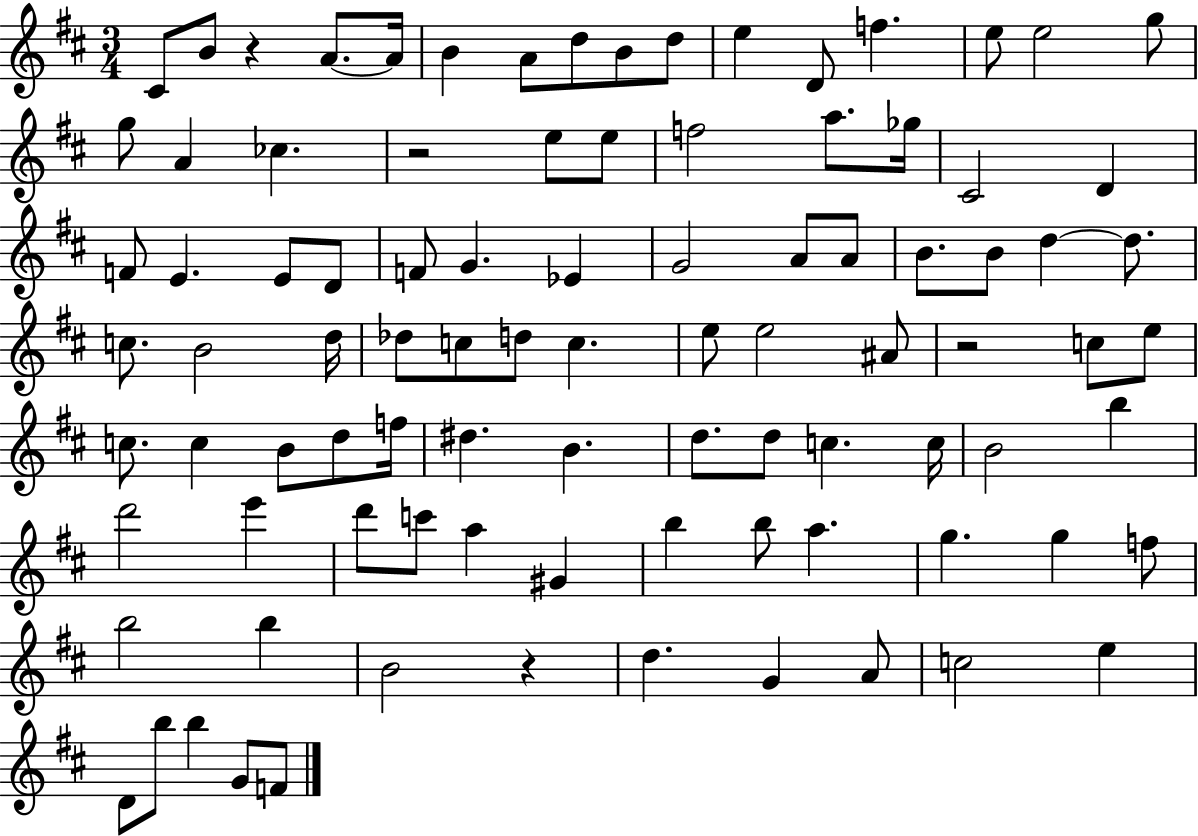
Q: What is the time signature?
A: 3/4